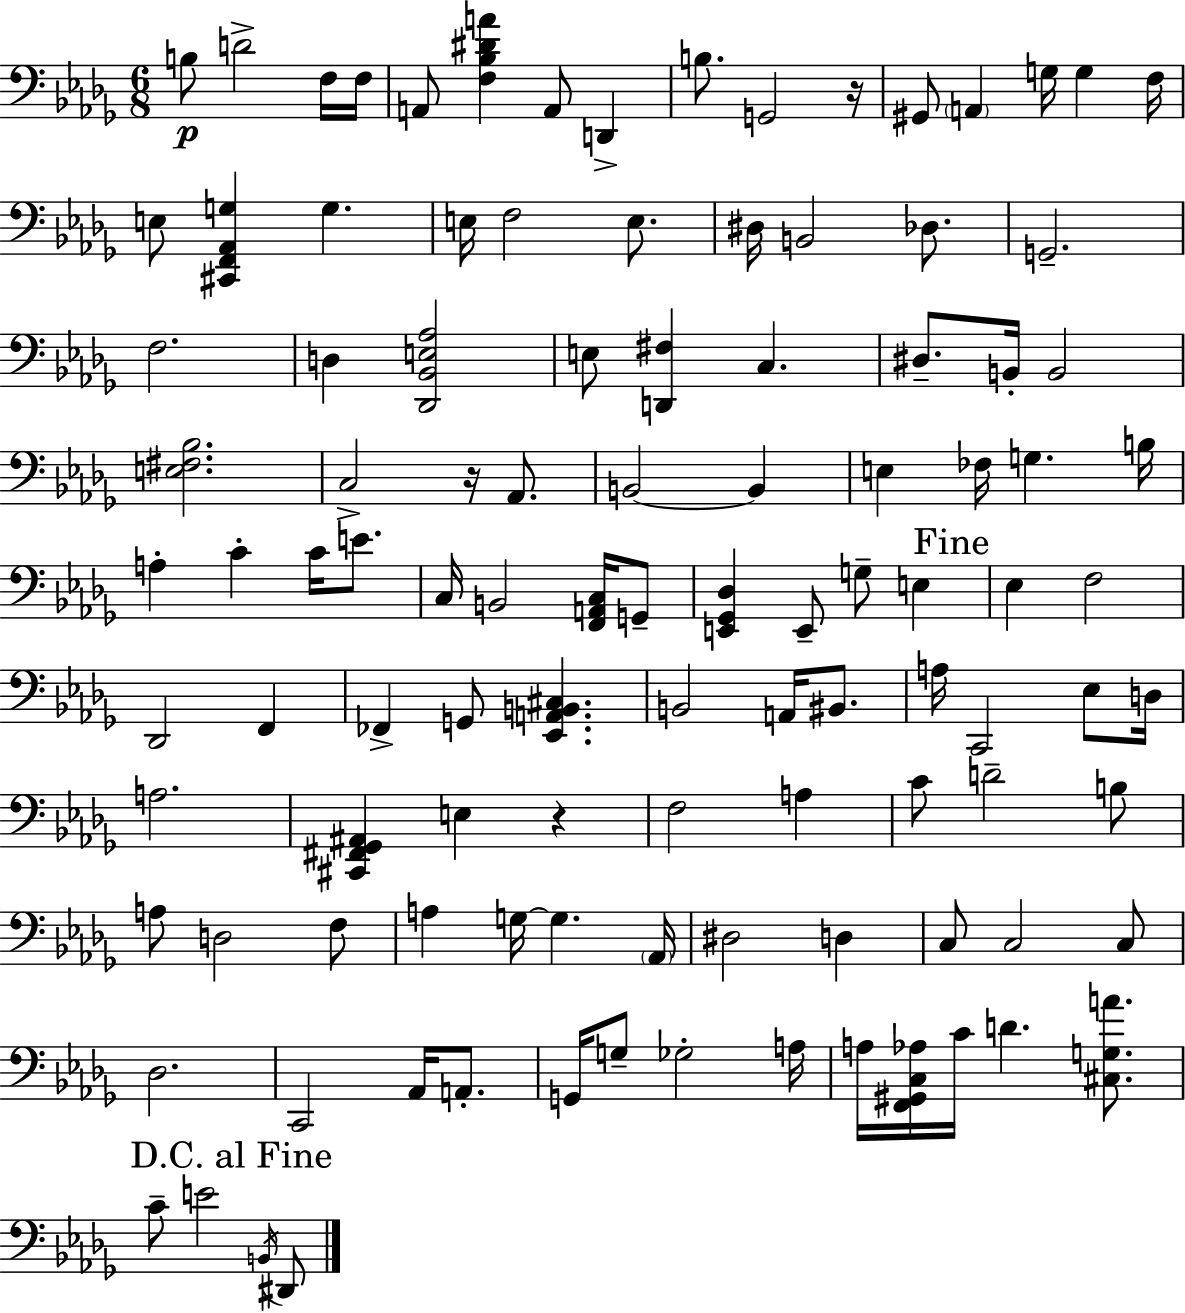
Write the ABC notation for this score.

X:1
T:
M:6/8
L:1/8
K:Bbm clef=bass
!p!=B, !accent!=D4 F,/2 F,/2 | =A,, [F,B,^D=A]2 =A,, !accent!=D,,2 | =B,3/2 =G,,4 z/2 | ^G,, =A,,2 =G,/2 =G,2 F,/2 |
=E, [^C,,F,,A,,=G,]2 =G,3 | =E,/2 F,4 =E,3/2 | ^D,/2 =B,,4 _D,3/2 | !tenuto!=G,,6 |
F,6 | =D,2 [_D,,B,,=E,A,]4 | =E, [=D,,^F,]2 C,3 | !tenuto!^D,3/2 .=B,,/2 =B,,4 |
[=E,^F,B,]6 | !accent!C,4 z/2 A,,3/2 | =B,,4- =B,,2 | =E,2 _F,/2 =G,3 =B,/2 |
.=A,2 .C2 C/2 =E3/2 | C,/2 =B,,4 [F,,=A,,C,]/2 !tenuto!=G,, | [=E,,G,,D,]2 !tenuto!=E,, !tenuto!=G, =E,2 "^Fine"| E,2 F,4 |
D,,4 F,,2 | !accent!_F,,2 =G,, [E,,=A,,=B,,^C,]3 | =B,,4 =A,,/2 ^B,,3/2 | =A,/2 C,,4 E, =D,/2 |
=A,6 | [^C,,^F,,G,,^A,,]2 =E,2 z2 | F,4 =A,2 | C !tenuto!=D4 =B, |
=A, =D,4 F, | =A,2 =G,/2- =G,3 _A,,/2 | ^D,4 =D,2 | C, C,4 C, |
D,6 | C,,4 A,,/2 .=A,,3/2 | =G,,/2 !tenuto!=G, ._G,4 =A,/2 | =A,/2 [F,,^G,,C,_A,]/2 C/2 =D3 [^C,=G,=A]3/2 |
!tenuto!C =E4 {/=B,,/2} ^D,, "^D.C. al Fine"|]